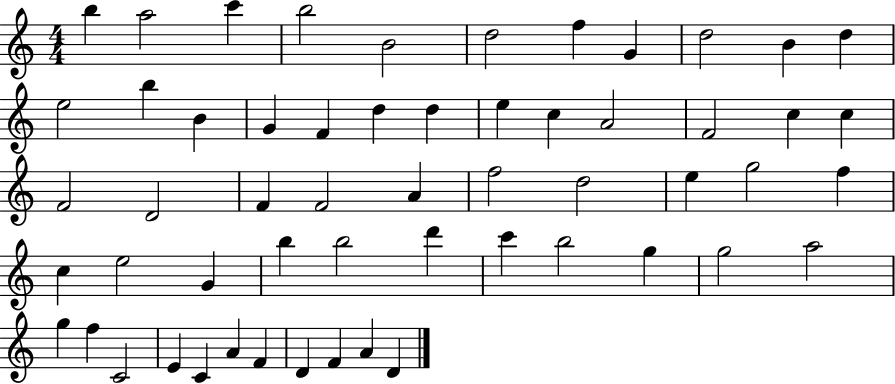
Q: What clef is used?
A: treble